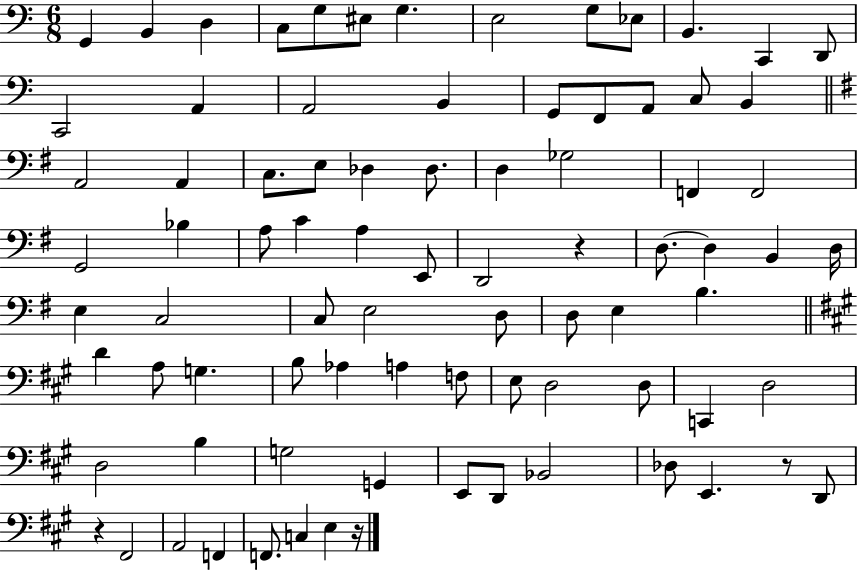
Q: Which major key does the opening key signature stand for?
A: C major